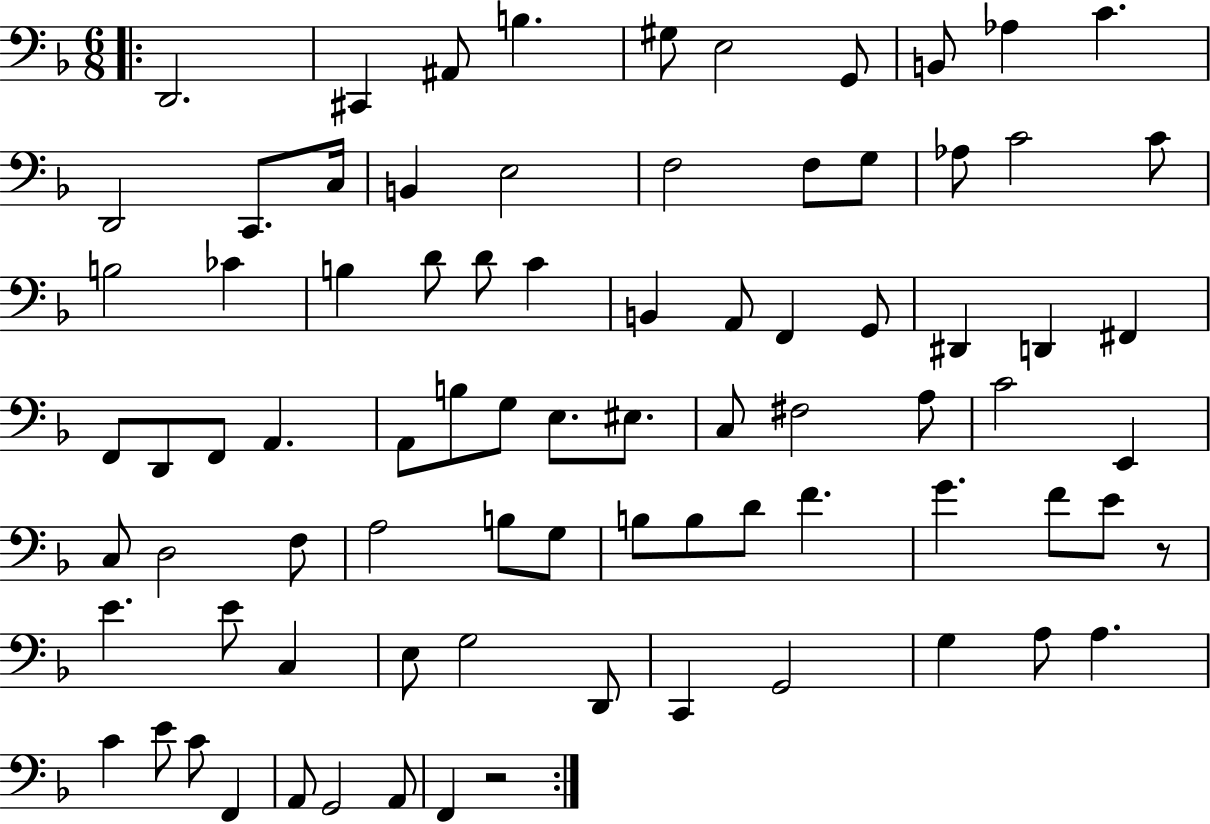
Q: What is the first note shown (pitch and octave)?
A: D2